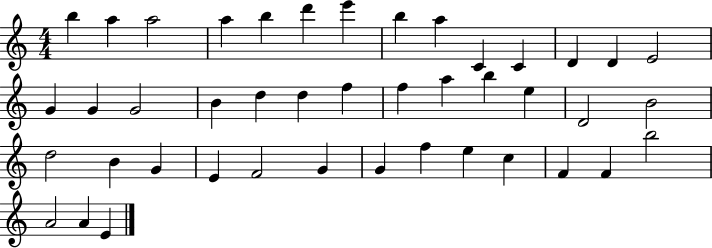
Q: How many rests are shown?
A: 0